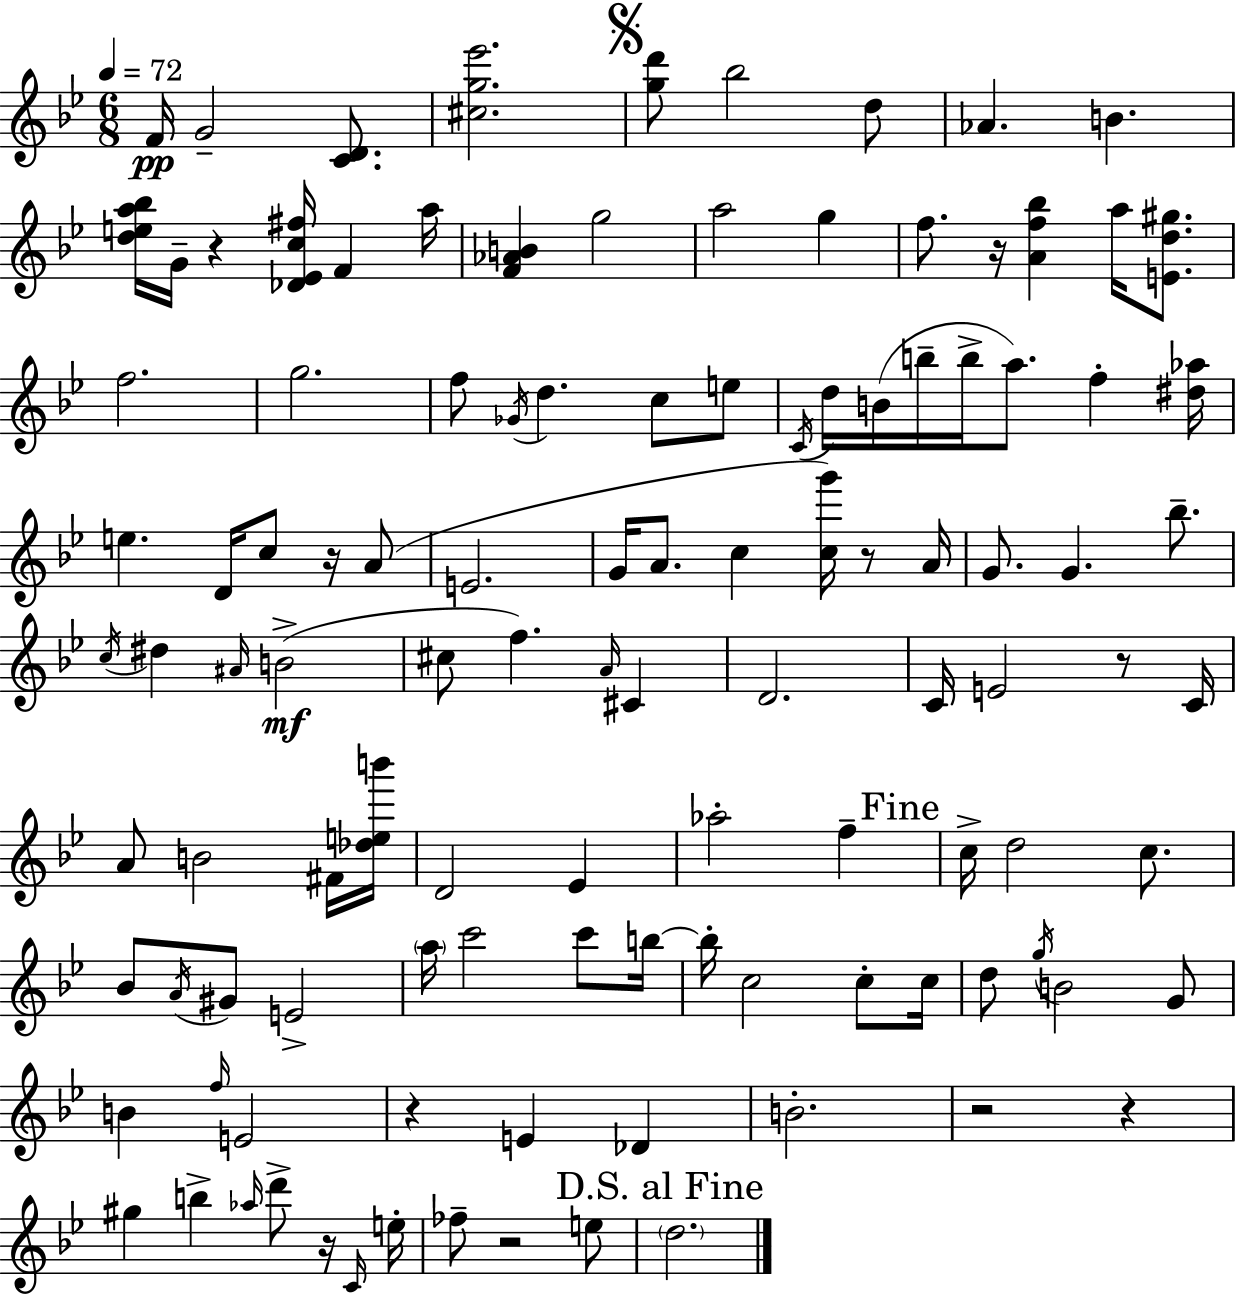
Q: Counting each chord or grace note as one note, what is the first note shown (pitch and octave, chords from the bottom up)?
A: F4